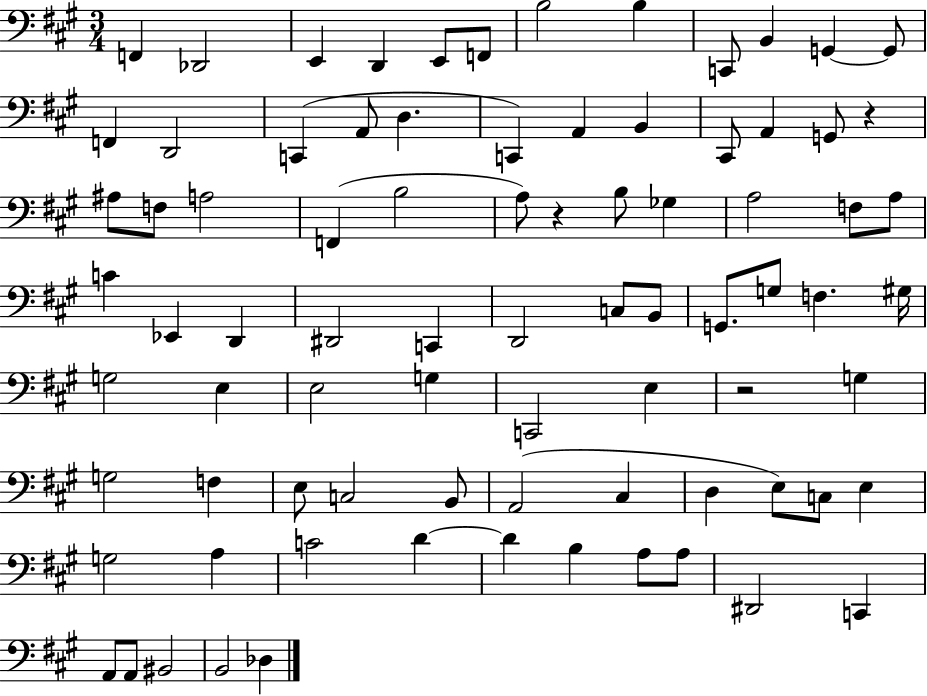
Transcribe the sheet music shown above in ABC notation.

X:1
T:
M:3/4
L:1/8
K:A clef=bass
=F,,2 _D,,4 | E,,2 D,,2 E,, =F,, | B,4 B,2 | =C,, B,,2 =G,,2- =G,, |
=F,,2 D,,4 | (=C,,2 A,, D,3 | =C,,2) A,,2 B,,2 | C,, A,,2 =G,, z2 |
^A, =F, =A,4 | (=F,,2 B,4 | A,) z2 B, _G,2 | A,4 =F, A, |
=C2 _E,,2 D,,2 | ^D,,4 =C,,2 | D,,4 =C, B,, | =G,,3/2 =G, =F,3 ^G,/2 |
=G,4 E,2 | E,4 =G,2 | =C,,4 E,2 | z4 =G,2 |
=G,4 =F,2 | E, =C,4 B,, | (A,,4 C,2 | D,2 E,) =C, E,2 |
=G,4 A,2 | =C4 D2- | D2 B,2 A, A, | ^D,,4 =C,,2 |
A,, A,, ^B,,4 | B,,4 _D,2 |]